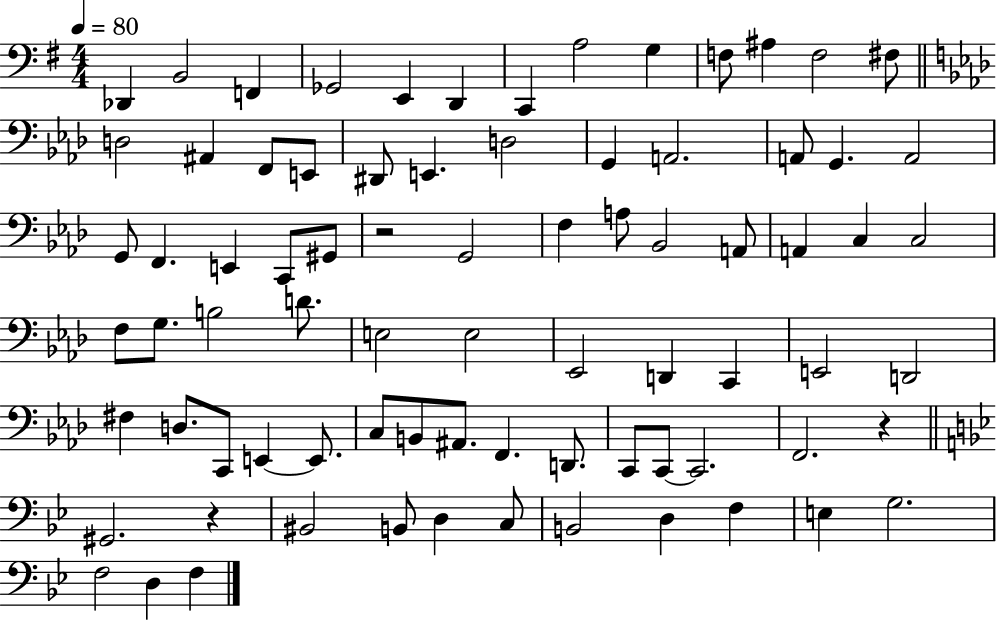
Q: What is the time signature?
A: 4/4